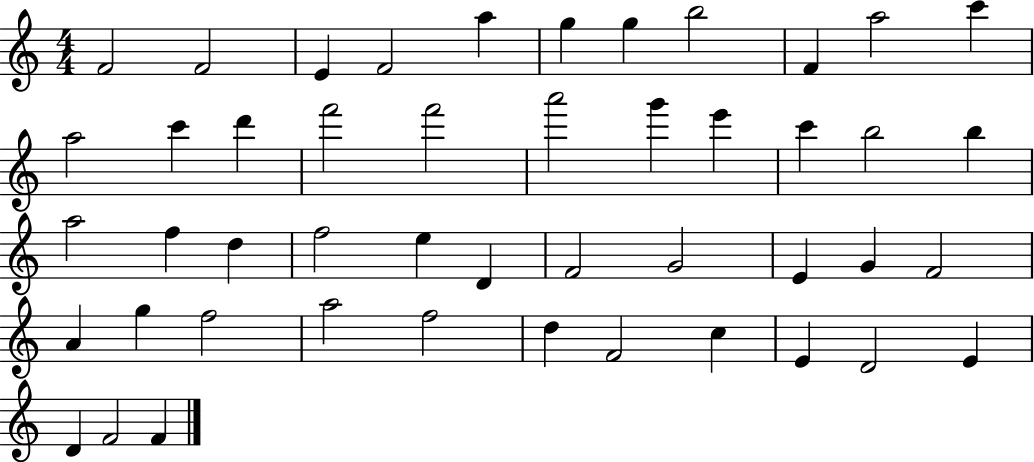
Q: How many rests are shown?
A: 0